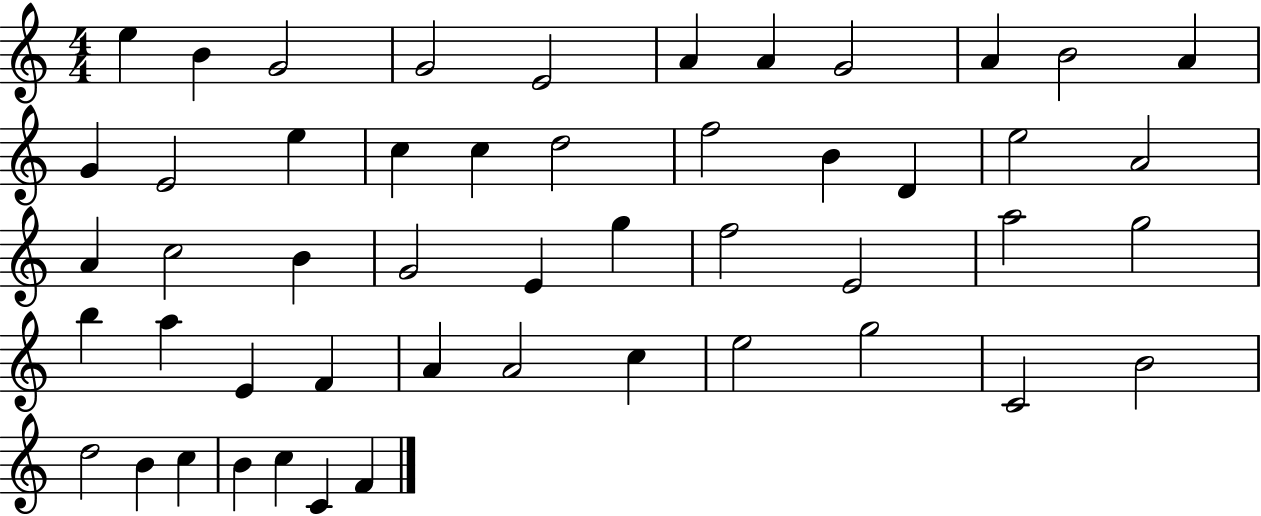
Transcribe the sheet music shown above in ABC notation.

X:1
T:
M:4/4
L:1/8
K:C
e2 B2 G4 | G4 E4 | A2 A2 G4 | A2 B4 A2 |
G2 E4 e2 | c2 c2 d4 | f4 B2 D2 | e4 A4 |
A2 c4 B2 | G4 E2 g2 | f4 E4 | a4 g4 |
b2 a2 E2 F2 | A2 A4 c2 | e4 g4 | C4 B4 |
d4 B2 c2 | B2 c2 C2 F2 |]